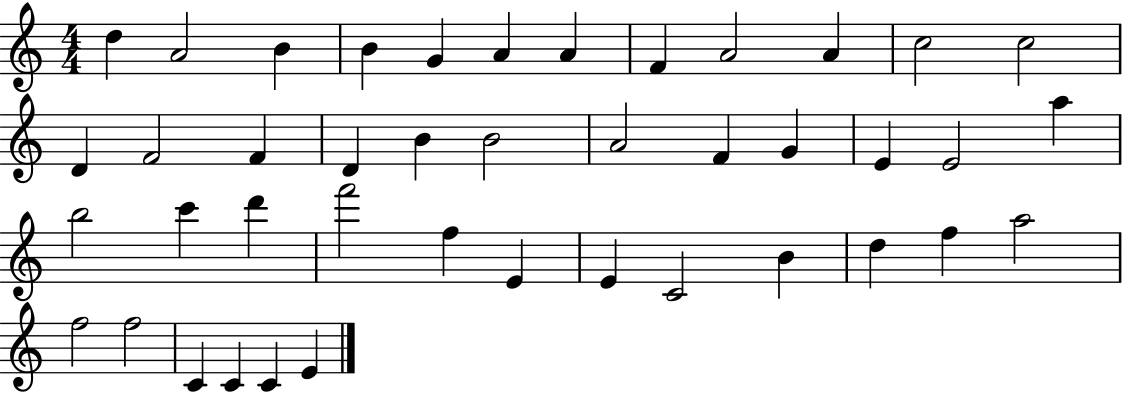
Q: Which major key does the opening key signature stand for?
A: C major